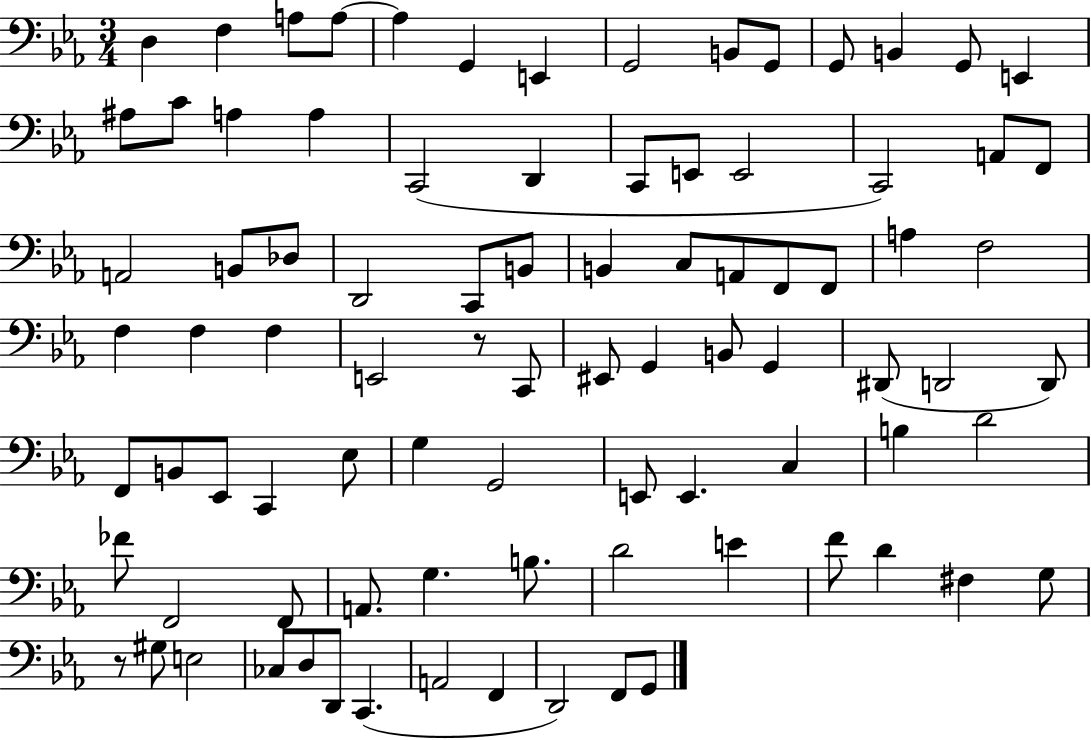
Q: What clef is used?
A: bass